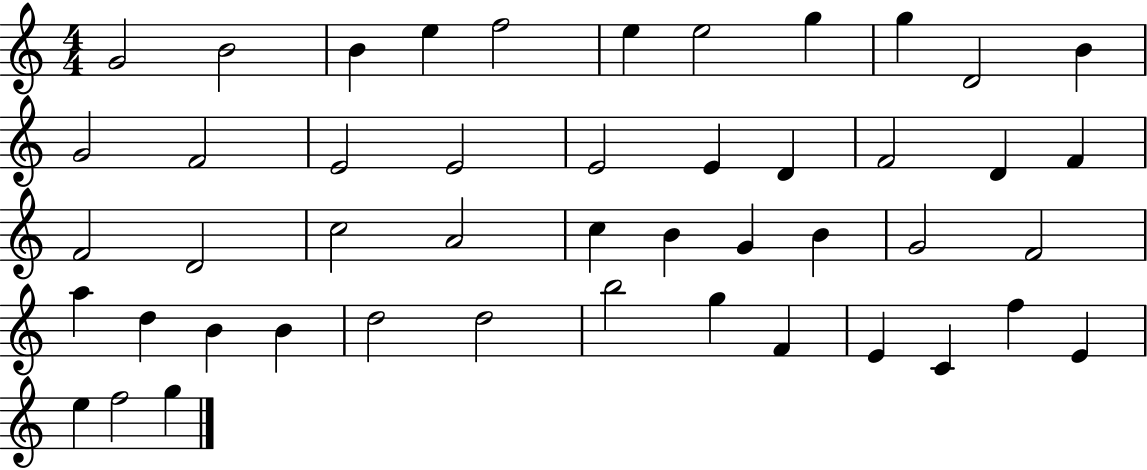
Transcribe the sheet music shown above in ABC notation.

X:1
T:
M:4/4
L:1/8
K:C
G4 B4 | B2 e2 f4 | e2 e4 g2 | g2 D4 B2 |
G4 F4 | E4 E4 | E4 E2 D2 | F4 D2 F2 |
F4 D4 | c4 A4 | c2 B2 G2 B2 | G4 F4 |
a2 d2 B2 B2 | d4 d4 | b4 g2 F2 | E2 C2 f2 E2 |
e2 f4 g2 |]